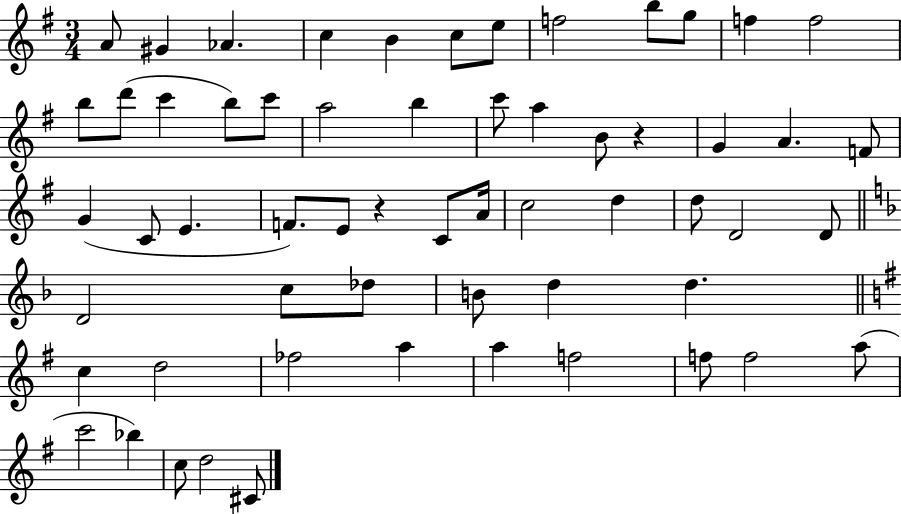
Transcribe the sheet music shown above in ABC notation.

X:1
T:
M:3/4
L:1/8
K:G
A ^G2 _A3 | c2 B2 c e | =f4 b g | =f2 =f4 |
b (d' c'2 b) c' | a4 b2 | c' a2 B z2 | G2 A3 =F |
(G2 C E3 | =F3/2) E z2 C A/2 | c4 d2 | d D4 D ||
K:F
D4 c _d | =B d2 d3 ||
K:G
c2 d4 | _f4 a2 | a2 =f4 | =f =f4 (a |
c'4 _b2) | c d4 ^C |]